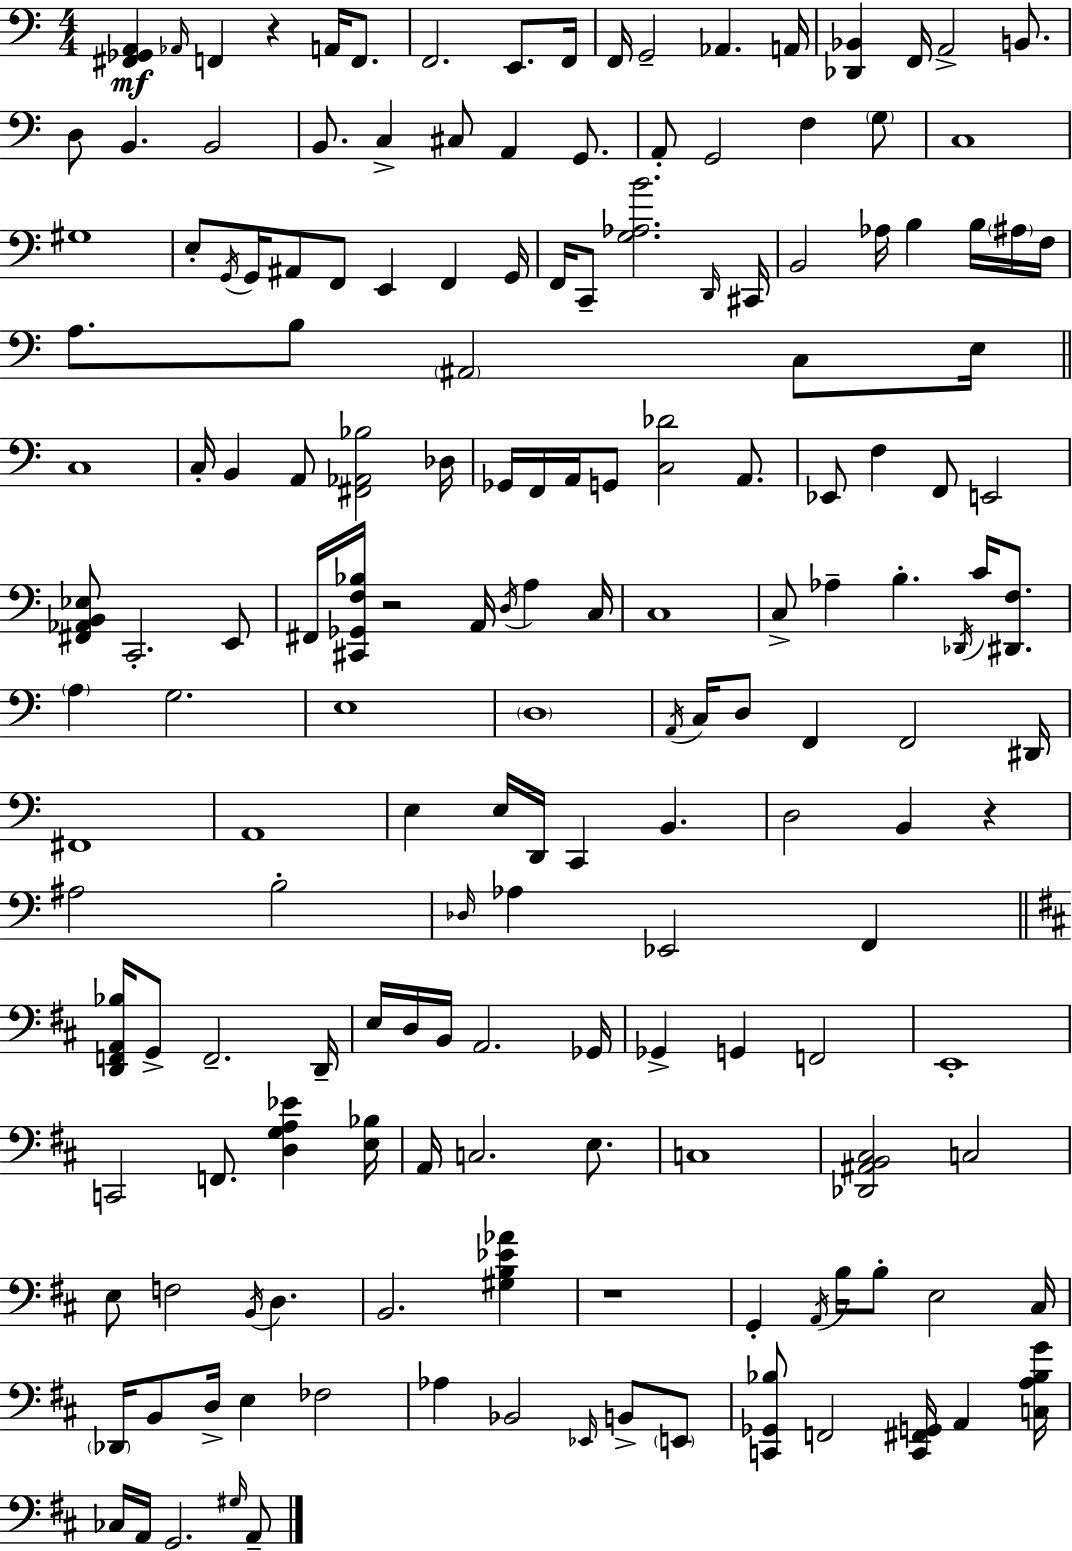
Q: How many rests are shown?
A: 4